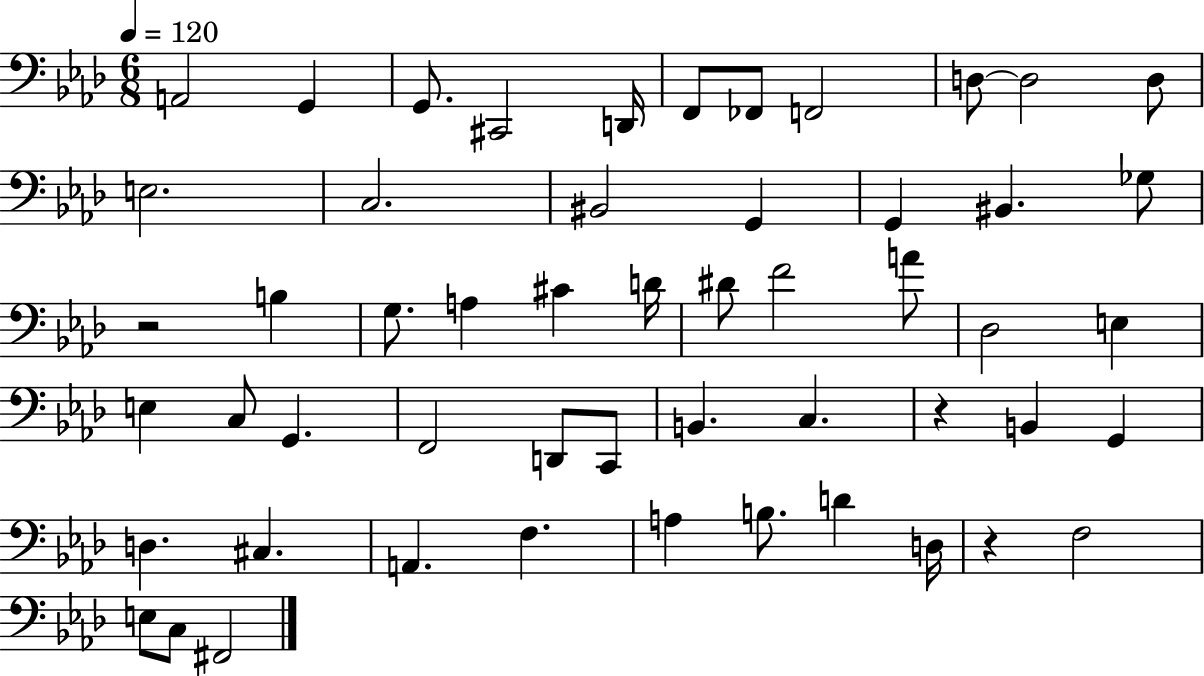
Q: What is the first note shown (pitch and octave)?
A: A2